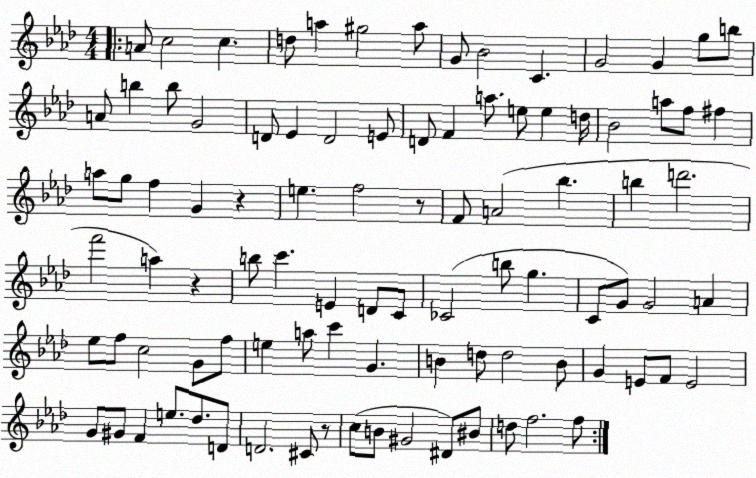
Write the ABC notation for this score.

X:1
T:
M:4/4
L:1/8
K:Ab
|: =A c4 c3 | =d =a2 ^g4 =a | G B4 C3 | G4 G2 g =b |
=A =b2 =b G4 | =D E2 =D4 =E | =D F2 =a3/2 =e =e2 =d/2 | B4 =a f ^f2 |
=a g f2 G2 z2 | =e3 f4 z | F (=A4 b3 | =b2 =d'6 |
f'4 =a2) z2 | =b c'3 =E2 =D C | (_C4 =b g3 | C G) G4 =A2 |
e f c4 G f | =e2 =a c'2 G3 | =B2 =d =d4 =B | G2 =E F =E4 |
G ^G F2 =e3/2 d3/2 =D | =D6 ^C z | (c =B ^G4 ^D) ^B | =d f6 f :|